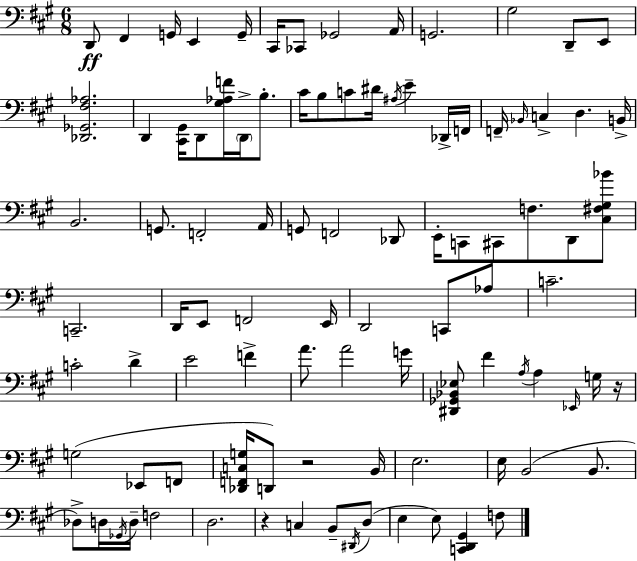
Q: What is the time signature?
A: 6/8